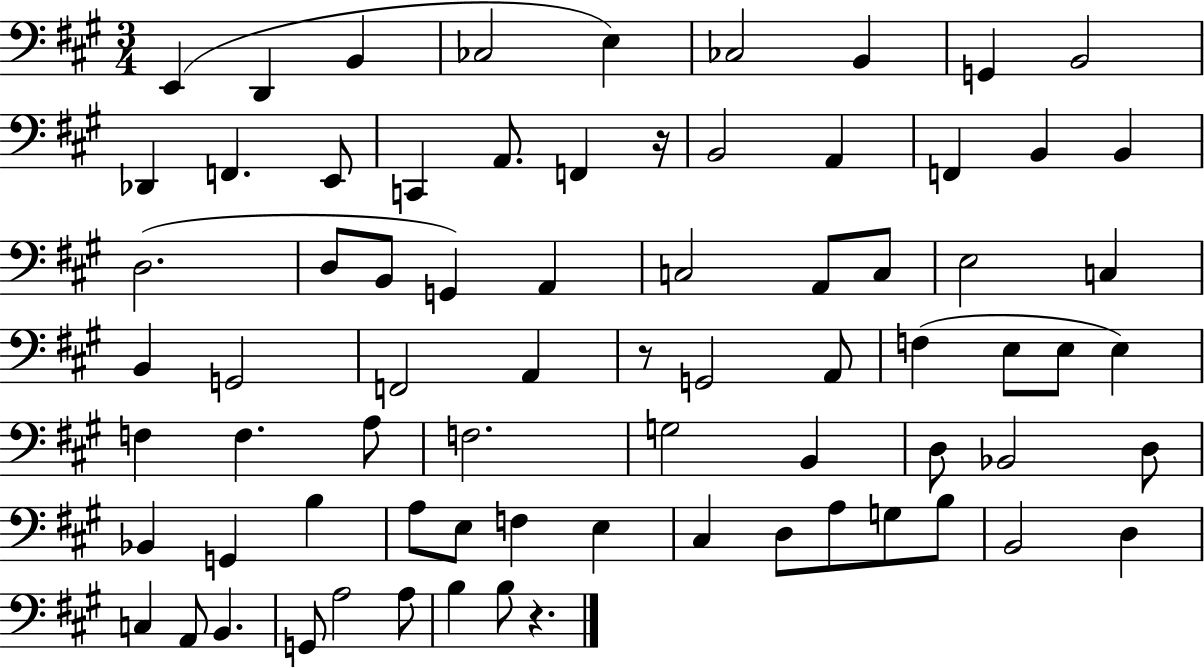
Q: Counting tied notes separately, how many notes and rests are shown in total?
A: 74